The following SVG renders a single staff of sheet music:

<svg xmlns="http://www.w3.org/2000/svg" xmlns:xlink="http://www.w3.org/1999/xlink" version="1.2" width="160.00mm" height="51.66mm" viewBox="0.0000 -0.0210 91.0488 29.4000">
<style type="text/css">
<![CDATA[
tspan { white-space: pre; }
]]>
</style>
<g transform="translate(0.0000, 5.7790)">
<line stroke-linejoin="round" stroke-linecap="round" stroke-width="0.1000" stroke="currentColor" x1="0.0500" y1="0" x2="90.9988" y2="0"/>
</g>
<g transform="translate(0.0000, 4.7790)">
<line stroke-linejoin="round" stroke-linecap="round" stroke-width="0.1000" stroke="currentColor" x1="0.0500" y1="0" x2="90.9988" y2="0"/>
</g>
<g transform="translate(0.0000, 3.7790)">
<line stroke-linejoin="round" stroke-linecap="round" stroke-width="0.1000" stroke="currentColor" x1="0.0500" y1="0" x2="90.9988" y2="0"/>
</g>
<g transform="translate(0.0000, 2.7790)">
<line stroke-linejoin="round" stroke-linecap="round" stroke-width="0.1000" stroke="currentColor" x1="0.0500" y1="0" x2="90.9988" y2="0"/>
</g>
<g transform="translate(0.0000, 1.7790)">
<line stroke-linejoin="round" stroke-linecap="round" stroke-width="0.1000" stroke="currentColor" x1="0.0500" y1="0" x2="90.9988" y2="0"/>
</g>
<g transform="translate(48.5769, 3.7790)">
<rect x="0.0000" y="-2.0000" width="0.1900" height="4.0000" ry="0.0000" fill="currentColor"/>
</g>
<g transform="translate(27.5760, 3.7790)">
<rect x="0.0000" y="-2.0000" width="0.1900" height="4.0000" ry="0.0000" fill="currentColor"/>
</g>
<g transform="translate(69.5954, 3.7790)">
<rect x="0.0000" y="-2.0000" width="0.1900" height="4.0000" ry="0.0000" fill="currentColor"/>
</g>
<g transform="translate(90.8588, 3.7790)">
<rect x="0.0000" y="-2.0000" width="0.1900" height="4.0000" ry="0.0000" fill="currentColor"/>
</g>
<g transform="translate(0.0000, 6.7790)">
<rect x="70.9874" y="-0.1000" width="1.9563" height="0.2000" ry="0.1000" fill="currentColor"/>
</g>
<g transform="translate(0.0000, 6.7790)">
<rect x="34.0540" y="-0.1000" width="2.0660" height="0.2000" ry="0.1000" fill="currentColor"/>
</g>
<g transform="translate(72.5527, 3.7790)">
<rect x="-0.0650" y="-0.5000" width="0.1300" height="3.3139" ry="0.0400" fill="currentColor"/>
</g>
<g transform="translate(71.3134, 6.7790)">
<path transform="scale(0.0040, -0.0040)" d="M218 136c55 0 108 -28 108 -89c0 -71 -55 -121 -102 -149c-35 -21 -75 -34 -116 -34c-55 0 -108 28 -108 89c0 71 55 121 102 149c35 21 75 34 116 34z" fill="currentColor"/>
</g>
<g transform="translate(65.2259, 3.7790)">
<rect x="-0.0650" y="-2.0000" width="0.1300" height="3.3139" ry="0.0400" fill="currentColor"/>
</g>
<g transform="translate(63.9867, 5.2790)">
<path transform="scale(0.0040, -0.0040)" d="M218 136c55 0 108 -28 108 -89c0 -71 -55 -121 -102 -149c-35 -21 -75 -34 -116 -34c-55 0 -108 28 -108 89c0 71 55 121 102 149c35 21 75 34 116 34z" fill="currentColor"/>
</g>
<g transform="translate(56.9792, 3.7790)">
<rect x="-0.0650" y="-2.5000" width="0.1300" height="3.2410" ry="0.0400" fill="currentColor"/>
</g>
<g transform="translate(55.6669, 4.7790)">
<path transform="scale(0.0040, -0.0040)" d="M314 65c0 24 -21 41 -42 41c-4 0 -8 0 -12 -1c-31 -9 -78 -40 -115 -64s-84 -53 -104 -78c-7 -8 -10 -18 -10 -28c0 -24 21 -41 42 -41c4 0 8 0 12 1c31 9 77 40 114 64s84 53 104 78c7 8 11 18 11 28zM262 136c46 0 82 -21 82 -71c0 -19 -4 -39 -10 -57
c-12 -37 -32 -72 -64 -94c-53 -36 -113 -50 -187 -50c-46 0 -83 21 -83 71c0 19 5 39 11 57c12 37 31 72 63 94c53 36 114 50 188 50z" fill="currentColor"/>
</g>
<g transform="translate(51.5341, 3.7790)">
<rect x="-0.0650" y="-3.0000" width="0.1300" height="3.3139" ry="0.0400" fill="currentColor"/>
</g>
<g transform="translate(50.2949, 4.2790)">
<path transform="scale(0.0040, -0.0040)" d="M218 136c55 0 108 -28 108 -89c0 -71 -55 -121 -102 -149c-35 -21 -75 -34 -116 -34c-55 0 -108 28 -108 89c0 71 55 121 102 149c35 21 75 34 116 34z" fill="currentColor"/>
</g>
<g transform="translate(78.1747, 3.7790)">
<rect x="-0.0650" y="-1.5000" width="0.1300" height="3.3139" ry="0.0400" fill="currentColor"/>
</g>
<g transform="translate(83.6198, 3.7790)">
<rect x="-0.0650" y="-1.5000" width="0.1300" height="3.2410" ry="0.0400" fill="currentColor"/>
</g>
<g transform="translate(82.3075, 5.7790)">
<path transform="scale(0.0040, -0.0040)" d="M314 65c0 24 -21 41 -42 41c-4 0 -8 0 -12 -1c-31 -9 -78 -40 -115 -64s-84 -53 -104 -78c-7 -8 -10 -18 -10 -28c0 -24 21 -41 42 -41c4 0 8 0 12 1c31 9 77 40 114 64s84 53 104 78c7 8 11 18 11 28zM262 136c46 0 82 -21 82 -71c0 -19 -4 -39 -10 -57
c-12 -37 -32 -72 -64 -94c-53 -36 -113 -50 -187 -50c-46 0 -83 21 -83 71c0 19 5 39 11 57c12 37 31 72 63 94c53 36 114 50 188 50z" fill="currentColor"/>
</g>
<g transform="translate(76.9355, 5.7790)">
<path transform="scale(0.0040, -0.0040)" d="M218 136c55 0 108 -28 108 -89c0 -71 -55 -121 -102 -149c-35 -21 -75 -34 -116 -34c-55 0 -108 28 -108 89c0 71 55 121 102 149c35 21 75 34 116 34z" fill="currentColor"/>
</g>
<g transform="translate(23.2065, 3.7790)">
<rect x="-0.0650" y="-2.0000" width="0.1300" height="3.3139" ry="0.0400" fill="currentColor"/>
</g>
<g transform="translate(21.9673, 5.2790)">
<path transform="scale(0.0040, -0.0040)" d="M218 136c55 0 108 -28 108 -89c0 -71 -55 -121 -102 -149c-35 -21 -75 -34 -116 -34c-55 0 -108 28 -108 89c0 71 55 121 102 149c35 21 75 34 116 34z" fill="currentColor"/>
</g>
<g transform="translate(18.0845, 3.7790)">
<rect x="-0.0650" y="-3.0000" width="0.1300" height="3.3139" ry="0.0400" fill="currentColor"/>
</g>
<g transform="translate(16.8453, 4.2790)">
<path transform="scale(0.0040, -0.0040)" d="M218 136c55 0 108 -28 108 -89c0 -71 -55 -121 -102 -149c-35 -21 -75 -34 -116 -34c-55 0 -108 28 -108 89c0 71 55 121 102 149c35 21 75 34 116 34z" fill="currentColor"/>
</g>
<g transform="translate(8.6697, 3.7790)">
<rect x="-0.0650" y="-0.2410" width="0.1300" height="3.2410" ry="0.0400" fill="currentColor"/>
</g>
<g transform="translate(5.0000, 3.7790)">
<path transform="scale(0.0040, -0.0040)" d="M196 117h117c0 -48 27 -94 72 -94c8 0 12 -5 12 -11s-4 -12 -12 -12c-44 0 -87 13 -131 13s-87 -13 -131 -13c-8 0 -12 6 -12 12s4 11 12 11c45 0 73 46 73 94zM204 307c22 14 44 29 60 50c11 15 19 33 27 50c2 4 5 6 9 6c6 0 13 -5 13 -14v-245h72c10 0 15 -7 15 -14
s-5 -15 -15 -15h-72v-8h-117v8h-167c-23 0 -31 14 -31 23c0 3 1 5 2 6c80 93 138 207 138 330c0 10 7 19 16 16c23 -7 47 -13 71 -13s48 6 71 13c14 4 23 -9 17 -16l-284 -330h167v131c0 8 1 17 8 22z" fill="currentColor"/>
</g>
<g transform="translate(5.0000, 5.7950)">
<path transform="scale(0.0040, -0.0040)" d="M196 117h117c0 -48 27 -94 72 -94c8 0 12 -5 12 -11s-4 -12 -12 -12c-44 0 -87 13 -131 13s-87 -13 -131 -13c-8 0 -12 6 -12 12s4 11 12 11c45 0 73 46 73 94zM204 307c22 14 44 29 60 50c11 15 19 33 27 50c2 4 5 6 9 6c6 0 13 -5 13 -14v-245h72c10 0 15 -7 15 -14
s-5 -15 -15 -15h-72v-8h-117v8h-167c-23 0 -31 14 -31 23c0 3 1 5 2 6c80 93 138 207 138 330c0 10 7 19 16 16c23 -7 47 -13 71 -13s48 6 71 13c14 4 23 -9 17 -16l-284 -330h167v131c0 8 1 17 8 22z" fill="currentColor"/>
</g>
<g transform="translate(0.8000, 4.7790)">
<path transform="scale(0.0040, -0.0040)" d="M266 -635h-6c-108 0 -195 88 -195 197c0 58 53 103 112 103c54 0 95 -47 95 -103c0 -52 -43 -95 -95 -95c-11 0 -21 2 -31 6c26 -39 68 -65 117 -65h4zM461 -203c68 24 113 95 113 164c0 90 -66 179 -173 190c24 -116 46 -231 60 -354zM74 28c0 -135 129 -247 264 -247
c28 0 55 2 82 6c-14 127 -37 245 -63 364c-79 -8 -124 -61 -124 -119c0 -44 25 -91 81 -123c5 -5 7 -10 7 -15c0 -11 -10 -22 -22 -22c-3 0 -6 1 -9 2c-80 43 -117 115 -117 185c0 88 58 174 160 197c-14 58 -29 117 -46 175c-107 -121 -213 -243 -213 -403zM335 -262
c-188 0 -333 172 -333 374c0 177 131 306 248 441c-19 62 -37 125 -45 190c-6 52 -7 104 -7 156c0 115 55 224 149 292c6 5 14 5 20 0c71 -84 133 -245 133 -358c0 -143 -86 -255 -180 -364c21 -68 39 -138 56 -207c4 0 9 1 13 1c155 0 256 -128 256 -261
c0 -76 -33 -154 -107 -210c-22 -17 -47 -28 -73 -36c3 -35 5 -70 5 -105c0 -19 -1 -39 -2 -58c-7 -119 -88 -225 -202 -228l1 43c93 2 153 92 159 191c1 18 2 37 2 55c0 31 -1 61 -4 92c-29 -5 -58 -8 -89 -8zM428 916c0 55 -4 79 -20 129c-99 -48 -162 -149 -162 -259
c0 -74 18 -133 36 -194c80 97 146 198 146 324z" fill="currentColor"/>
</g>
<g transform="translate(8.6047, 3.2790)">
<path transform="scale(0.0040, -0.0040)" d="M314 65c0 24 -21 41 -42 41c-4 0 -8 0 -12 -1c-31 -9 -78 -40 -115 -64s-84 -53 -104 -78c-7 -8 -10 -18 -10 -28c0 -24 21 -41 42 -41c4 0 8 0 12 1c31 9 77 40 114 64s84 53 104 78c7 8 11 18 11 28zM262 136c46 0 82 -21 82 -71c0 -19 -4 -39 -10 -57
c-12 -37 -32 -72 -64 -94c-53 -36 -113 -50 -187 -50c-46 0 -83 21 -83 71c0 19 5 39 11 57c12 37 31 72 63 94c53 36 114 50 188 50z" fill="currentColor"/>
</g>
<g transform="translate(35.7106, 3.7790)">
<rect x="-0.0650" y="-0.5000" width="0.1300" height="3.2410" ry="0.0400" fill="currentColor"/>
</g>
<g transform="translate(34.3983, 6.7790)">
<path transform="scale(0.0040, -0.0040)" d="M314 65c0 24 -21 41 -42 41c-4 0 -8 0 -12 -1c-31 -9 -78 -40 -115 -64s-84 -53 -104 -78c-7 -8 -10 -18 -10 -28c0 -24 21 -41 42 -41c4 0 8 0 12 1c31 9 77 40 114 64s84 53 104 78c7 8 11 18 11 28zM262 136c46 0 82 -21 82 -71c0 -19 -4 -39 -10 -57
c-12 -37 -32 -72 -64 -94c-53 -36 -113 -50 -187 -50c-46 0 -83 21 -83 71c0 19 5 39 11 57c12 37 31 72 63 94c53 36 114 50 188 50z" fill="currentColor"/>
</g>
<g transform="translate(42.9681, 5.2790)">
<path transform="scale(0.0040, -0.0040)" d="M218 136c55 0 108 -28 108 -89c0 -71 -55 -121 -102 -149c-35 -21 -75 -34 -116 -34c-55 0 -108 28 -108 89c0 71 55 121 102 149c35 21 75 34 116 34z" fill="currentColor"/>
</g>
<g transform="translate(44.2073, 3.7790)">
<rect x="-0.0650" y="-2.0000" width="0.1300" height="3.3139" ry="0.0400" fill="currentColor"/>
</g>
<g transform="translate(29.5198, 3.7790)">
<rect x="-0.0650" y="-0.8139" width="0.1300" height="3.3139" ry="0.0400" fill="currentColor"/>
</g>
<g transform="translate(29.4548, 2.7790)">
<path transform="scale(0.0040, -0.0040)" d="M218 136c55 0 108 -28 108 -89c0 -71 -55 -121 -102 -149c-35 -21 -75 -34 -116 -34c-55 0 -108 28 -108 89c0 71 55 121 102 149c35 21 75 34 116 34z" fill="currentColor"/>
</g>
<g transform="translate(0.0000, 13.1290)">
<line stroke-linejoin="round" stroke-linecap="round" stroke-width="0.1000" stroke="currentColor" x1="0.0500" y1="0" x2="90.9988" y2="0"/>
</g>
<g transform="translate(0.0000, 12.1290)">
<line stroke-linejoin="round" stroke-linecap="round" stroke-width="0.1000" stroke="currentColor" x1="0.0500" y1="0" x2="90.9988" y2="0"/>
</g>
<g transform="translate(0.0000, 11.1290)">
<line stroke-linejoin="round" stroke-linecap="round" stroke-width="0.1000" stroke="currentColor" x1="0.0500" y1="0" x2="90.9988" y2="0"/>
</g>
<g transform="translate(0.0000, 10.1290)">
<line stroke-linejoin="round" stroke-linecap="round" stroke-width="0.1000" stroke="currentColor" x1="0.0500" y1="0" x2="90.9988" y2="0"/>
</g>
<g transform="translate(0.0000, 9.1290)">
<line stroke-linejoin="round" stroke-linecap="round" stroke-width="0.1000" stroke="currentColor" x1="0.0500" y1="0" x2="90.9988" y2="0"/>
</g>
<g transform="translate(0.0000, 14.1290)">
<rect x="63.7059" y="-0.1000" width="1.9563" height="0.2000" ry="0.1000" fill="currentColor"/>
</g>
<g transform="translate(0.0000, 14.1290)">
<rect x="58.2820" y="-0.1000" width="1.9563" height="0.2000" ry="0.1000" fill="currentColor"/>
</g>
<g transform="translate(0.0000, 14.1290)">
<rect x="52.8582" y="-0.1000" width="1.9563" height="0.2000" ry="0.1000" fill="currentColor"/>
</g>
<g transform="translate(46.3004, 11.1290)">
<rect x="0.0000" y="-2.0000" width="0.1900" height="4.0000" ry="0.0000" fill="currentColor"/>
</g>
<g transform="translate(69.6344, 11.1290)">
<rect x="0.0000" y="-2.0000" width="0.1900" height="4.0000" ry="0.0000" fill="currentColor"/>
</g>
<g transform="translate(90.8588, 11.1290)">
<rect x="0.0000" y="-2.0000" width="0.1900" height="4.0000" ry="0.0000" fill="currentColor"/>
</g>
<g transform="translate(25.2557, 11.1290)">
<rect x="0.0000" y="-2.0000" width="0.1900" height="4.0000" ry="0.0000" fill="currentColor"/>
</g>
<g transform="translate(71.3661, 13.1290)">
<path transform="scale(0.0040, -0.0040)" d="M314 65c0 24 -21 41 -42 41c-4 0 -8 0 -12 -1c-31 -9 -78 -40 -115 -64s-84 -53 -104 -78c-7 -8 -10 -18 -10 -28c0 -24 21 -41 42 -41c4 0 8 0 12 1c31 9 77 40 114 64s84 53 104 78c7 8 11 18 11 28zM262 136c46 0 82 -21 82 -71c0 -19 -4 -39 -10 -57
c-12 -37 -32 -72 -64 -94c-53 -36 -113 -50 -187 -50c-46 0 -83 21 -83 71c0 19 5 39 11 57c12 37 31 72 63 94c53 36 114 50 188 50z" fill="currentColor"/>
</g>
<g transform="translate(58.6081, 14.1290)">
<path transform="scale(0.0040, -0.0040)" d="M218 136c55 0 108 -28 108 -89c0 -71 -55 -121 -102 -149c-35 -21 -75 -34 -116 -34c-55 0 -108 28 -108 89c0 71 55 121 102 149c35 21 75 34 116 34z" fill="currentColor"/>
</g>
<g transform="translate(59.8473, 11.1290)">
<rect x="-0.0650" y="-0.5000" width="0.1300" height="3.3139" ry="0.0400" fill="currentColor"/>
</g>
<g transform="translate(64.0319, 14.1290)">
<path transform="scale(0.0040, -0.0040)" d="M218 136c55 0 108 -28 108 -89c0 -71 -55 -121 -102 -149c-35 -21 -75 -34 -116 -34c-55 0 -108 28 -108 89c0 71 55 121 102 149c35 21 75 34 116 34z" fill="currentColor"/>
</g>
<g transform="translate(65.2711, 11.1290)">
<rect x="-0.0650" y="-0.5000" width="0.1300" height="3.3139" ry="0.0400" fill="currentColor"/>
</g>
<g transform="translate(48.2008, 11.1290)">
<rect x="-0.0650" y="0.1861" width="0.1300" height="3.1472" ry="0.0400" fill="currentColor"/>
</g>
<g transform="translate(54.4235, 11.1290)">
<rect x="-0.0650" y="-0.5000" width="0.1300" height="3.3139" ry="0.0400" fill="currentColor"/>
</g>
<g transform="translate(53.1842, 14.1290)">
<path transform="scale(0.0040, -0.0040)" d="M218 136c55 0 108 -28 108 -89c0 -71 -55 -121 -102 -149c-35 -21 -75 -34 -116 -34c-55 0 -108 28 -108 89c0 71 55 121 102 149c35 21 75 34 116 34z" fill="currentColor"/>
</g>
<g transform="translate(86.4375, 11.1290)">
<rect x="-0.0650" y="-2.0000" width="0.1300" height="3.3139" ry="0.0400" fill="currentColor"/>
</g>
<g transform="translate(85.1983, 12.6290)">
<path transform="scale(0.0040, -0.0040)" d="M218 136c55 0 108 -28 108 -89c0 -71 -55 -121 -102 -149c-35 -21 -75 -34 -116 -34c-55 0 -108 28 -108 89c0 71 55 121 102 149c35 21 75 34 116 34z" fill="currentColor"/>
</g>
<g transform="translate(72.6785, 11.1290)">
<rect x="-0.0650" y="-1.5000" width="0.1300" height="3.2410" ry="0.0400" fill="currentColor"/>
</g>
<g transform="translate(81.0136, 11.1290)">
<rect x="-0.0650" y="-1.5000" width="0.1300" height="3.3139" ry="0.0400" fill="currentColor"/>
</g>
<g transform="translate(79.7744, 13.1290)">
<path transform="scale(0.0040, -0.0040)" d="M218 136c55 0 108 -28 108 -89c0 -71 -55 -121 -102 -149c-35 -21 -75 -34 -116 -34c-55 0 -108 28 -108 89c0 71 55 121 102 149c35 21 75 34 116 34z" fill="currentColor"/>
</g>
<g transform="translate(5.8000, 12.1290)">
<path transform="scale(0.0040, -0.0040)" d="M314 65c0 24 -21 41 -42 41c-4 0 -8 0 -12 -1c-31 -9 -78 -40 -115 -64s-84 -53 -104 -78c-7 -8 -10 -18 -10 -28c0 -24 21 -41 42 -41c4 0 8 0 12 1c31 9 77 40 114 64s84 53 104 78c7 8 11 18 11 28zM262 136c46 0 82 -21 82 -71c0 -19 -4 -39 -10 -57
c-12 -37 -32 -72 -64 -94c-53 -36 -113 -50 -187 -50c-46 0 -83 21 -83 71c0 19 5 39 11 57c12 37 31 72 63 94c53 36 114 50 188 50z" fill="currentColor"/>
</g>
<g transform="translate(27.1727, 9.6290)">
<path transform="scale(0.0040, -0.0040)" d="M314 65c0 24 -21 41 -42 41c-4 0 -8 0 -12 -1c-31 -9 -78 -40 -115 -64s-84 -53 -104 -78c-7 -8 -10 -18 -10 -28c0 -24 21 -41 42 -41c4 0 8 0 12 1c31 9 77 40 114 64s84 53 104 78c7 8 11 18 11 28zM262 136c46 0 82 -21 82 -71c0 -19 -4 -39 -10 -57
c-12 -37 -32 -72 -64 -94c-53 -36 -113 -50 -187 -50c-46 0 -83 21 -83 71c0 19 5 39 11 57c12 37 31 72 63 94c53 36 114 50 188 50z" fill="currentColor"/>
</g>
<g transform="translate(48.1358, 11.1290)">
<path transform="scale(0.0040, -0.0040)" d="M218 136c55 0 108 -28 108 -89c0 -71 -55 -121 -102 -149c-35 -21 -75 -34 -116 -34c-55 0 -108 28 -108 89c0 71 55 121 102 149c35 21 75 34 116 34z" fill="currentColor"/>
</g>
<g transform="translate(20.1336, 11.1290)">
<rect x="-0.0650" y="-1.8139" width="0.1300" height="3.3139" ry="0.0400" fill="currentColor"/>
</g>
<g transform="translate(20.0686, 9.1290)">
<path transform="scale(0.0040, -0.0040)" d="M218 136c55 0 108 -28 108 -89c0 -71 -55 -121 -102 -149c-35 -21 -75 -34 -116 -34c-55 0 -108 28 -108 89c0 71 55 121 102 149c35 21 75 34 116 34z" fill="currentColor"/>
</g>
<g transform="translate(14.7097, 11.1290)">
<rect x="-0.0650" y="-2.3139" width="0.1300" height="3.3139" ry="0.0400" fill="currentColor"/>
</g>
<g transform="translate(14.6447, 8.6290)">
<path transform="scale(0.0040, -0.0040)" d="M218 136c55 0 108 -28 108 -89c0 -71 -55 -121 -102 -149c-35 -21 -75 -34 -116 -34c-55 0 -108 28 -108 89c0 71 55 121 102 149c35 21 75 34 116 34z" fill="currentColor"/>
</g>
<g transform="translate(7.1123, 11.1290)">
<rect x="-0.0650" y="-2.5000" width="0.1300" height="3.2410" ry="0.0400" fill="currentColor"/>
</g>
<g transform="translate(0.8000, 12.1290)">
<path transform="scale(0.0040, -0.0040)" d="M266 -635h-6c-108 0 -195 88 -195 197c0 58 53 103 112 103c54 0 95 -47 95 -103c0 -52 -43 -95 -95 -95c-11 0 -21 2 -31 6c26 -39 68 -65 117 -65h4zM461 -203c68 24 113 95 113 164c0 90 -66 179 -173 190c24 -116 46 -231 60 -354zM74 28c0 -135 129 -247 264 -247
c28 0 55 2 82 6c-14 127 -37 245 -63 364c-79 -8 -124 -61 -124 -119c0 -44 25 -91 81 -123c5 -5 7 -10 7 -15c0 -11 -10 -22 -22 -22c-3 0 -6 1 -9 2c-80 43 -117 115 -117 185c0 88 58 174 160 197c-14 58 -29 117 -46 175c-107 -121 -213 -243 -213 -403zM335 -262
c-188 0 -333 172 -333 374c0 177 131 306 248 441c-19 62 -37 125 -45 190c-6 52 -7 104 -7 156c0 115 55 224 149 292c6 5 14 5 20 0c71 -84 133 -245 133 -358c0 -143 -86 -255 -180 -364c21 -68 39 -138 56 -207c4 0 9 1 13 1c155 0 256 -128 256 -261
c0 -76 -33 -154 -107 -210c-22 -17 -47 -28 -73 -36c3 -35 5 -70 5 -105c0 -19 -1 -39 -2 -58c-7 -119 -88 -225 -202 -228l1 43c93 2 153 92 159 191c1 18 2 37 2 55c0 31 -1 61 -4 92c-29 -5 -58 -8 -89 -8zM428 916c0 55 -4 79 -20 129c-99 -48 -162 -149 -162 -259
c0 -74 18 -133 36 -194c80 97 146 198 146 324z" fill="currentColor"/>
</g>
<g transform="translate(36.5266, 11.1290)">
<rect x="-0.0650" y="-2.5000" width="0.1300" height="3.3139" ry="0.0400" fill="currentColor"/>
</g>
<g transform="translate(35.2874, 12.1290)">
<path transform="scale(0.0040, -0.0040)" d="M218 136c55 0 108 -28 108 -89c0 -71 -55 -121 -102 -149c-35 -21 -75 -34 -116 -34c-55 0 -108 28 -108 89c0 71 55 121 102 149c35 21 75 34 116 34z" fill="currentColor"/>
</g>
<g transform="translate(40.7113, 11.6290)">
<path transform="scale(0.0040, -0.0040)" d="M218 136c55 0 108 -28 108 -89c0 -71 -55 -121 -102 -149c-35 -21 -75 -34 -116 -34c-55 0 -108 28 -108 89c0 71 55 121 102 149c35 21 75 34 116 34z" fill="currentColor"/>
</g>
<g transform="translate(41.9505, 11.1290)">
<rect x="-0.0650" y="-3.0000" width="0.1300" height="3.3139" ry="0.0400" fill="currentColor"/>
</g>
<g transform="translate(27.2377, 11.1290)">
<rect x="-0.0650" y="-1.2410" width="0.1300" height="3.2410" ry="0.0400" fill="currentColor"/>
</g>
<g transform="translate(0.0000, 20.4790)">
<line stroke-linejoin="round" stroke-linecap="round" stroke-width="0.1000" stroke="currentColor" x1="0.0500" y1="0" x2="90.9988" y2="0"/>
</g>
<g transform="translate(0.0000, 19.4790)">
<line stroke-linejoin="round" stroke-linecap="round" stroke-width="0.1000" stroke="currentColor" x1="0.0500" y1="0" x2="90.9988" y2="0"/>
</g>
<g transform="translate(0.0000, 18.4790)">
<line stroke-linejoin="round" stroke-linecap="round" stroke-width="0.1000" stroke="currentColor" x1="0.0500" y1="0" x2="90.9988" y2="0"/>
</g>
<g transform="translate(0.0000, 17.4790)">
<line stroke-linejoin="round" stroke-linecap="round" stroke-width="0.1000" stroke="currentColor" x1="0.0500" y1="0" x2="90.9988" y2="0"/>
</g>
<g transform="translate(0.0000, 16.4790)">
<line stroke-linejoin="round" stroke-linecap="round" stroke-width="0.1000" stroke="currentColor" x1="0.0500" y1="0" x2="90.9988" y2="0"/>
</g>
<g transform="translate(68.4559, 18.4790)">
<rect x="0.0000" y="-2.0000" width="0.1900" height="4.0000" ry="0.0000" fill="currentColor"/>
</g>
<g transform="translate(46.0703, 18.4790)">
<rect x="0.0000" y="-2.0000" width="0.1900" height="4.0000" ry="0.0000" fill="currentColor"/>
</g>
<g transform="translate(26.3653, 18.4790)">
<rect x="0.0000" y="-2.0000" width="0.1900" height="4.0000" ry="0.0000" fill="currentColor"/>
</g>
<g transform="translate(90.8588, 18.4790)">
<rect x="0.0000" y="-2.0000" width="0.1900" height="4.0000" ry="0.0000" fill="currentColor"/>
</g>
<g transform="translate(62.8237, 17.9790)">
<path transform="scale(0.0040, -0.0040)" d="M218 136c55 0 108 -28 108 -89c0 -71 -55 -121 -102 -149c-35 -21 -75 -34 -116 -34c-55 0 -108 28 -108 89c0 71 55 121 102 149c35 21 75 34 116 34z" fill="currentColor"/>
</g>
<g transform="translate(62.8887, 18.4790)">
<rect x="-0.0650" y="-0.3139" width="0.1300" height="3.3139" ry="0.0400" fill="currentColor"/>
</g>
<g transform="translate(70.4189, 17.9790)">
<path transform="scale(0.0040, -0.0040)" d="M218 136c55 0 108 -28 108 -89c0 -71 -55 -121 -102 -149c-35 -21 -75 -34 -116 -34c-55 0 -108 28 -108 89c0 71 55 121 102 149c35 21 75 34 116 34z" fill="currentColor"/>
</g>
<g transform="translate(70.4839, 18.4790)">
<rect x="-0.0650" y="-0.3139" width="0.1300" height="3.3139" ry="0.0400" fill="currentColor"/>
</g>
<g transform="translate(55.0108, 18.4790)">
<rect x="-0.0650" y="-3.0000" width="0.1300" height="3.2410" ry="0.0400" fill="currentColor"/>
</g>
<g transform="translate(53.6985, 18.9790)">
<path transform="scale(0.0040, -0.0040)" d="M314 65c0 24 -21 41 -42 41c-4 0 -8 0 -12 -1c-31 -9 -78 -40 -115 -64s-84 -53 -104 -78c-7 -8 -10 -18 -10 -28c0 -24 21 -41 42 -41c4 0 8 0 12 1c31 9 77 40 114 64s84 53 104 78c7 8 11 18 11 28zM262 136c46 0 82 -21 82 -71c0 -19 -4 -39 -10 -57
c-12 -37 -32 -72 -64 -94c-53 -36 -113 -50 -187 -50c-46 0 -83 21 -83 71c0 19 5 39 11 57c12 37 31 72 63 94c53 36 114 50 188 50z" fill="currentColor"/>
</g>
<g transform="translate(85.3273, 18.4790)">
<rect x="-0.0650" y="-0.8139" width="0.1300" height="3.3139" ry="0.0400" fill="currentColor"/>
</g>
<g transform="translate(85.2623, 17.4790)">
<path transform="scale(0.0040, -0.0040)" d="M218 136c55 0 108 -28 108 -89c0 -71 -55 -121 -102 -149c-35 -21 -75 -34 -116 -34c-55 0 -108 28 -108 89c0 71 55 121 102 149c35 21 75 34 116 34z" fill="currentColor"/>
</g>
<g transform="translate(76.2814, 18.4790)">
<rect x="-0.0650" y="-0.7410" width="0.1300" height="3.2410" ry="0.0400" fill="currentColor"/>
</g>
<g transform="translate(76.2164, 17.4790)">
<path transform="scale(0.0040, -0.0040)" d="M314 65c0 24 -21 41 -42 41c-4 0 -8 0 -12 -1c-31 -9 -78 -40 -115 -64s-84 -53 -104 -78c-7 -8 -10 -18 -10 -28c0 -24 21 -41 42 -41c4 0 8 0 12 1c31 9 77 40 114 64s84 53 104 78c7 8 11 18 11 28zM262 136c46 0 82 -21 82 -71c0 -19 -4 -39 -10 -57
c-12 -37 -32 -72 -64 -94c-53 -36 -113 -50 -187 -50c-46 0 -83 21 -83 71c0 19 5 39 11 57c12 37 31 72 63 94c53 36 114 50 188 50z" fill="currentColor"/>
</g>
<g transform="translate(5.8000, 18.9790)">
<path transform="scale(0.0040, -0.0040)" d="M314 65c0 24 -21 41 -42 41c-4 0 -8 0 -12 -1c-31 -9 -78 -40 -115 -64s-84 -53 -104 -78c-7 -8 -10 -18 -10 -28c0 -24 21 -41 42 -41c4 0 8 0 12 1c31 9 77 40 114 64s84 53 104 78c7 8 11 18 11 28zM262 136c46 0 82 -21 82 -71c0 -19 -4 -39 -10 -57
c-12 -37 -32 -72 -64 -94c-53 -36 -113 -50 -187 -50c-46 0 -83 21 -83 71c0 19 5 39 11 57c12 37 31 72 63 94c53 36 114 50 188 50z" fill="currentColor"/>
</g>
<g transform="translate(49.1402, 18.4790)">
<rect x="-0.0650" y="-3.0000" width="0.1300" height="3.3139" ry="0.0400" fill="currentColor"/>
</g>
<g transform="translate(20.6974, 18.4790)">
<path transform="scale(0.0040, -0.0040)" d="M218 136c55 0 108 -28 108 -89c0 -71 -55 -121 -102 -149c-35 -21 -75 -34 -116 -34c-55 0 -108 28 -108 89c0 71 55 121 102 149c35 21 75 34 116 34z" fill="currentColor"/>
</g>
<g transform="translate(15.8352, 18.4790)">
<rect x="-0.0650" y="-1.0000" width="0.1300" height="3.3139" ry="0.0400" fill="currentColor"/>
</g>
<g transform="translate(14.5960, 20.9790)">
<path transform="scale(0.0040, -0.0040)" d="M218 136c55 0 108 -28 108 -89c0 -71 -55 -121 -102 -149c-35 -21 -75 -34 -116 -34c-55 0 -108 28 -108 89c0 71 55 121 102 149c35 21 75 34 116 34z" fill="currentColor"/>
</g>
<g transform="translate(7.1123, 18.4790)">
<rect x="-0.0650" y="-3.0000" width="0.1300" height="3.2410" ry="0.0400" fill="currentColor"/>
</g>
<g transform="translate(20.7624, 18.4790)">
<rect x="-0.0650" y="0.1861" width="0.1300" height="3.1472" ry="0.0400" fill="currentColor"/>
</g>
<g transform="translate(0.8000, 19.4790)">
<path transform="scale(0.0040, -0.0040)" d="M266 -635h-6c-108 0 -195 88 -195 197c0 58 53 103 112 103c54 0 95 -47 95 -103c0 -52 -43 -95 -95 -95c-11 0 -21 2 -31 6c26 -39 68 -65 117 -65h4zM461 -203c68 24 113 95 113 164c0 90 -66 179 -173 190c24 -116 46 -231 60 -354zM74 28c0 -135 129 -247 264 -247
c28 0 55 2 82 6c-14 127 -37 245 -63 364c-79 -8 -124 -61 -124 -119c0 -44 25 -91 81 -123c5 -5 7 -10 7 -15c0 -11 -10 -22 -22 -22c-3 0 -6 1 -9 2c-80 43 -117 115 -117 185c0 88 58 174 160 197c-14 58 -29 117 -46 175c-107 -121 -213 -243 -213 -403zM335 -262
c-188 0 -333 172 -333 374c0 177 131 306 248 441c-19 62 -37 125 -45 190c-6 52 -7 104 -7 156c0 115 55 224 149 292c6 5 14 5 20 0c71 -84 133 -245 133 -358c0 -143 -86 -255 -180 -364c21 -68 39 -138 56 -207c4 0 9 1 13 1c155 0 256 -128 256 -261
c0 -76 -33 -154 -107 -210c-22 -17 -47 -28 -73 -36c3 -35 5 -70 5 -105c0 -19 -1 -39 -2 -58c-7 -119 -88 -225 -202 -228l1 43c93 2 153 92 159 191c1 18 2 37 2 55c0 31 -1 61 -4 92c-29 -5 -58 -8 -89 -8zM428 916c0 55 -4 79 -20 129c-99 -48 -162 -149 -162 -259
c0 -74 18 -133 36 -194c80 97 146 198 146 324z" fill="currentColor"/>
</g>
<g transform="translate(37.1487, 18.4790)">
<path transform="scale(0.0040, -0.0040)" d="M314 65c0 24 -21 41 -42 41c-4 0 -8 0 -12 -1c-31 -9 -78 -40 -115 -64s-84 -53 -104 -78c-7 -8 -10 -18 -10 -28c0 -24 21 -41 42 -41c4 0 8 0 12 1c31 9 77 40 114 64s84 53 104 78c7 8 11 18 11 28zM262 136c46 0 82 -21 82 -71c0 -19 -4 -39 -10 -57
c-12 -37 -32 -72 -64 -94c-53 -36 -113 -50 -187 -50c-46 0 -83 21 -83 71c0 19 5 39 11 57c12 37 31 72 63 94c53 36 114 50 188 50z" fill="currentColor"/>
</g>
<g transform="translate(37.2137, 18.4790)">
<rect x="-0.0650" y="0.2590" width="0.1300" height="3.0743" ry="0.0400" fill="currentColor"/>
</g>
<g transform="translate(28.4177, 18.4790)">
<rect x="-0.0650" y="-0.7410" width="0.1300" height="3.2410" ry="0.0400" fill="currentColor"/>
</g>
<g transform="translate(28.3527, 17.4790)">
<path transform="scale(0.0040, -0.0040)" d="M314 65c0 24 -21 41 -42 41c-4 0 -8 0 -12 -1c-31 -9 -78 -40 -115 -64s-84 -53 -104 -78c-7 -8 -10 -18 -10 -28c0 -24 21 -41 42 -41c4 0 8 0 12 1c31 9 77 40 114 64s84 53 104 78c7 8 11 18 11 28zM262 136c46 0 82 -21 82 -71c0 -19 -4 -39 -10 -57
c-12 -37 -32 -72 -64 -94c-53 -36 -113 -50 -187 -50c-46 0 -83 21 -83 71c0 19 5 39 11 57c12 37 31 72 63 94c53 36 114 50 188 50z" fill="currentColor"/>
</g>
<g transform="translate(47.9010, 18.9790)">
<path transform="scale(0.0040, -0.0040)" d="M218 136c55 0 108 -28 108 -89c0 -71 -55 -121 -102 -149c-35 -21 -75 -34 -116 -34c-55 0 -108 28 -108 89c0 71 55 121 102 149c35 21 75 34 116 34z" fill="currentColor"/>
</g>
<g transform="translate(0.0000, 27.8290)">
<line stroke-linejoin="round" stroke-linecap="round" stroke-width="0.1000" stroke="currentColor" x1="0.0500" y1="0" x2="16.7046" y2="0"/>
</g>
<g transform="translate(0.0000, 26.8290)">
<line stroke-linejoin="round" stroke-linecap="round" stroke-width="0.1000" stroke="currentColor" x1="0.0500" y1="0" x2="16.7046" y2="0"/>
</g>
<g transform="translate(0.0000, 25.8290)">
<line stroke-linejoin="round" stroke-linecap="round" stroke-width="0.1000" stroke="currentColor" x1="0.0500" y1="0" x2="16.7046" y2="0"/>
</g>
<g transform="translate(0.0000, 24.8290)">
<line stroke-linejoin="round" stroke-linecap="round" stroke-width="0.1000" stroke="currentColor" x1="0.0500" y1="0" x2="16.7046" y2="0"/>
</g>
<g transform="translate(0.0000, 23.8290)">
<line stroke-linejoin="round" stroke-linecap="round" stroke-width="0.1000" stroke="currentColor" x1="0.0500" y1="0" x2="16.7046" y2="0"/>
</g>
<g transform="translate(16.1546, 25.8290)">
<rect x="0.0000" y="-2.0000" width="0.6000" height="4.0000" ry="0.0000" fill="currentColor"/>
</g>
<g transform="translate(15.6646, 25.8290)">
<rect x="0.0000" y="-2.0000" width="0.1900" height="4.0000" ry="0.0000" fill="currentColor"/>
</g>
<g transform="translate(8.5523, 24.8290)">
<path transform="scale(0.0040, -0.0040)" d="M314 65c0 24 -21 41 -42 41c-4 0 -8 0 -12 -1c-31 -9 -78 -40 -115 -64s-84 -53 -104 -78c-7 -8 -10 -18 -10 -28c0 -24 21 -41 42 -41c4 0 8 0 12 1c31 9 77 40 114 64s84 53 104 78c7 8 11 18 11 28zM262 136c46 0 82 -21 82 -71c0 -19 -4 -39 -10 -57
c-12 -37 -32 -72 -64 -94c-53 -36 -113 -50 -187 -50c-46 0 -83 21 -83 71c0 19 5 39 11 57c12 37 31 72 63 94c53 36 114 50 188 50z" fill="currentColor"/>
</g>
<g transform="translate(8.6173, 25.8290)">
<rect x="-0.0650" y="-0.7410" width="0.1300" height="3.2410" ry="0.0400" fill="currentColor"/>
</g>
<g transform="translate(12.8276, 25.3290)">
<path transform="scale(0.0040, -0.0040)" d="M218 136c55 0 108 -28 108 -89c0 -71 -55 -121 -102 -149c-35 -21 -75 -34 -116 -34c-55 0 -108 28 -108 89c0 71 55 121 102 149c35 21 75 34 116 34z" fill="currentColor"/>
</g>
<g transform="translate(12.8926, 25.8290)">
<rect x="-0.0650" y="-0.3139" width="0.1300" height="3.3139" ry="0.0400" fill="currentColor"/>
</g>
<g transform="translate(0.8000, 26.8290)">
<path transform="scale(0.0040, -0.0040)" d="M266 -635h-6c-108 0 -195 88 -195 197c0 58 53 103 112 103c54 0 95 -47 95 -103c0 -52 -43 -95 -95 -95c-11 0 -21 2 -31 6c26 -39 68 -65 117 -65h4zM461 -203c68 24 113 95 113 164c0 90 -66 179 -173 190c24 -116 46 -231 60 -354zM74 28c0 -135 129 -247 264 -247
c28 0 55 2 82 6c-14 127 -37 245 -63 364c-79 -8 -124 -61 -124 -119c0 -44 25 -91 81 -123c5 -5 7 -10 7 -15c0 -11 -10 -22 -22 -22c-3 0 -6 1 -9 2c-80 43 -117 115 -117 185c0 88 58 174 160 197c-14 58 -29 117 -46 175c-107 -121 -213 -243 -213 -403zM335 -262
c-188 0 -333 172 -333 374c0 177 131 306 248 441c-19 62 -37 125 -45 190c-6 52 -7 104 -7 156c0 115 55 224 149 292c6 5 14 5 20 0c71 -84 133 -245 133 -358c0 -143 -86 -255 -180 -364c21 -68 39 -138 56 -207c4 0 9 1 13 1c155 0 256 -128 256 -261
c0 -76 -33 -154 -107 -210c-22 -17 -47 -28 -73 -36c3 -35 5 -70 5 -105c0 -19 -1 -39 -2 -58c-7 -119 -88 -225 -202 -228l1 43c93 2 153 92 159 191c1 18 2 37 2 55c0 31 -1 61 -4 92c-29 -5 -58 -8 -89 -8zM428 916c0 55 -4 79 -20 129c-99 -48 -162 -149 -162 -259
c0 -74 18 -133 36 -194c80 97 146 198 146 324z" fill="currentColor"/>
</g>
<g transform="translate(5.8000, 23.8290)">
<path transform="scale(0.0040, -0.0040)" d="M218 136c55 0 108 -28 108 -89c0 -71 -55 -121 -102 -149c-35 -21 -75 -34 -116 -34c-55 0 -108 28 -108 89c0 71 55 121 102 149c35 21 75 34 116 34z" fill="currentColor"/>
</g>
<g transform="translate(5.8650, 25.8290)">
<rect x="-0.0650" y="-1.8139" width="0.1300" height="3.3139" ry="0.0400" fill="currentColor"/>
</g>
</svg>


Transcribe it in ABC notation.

X:1
T:
M:4/4
L:1/8
K:C
c4 A2 F2 | d2 C4 F2 | A2 G4 F2 | C2 E2 E4 |
G4 g2 f2 | e4 G2 A2 | B2 C2 C2 C2 | E4 E2 F2 |
A4 D2 B2 | d4 B4 | A2 A4 c2 | c2 d4 d2 |
f2 d4 c2 |]